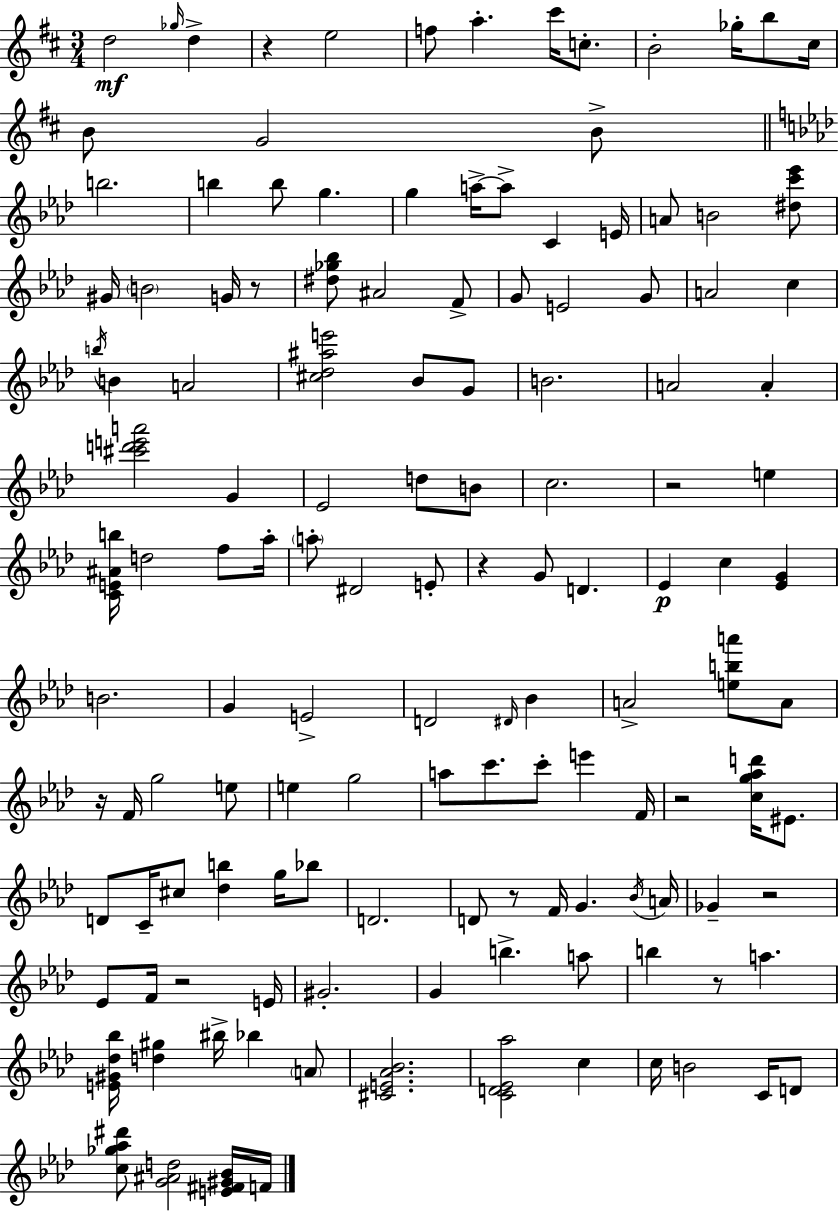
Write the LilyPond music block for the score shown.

{
  \clef treble
  \numericTimeSignature
  \time 3/4
  \key d \major
  d''2\mf \grace { ges''16 } d''4-> | r4 e''2 | f''8 a''4.-. cis'''16 c''8.-. | b'2-. ges''16-. b''8 cis''16 | \break b'8 g'2 b'8-> | \bar "||" \break \key f \minor b''2. | b''4 b''8 g''4. | g''4 a''16->~ a''8-> c'4 e'16 | a'8 b'2 <dis'' c''' ees'''>8 | \break gis'16 \parenthesize b'2 g'16 r8 | <dis'' ges'' bes''>8 ais'2 f'8-> | g'8 e'2 g'8 | a'2 c''4 | \break \acciaccatura { b''16 } b'4 a'2 | <cis'' des'' ais'' e'''>2 bes'8 g'8 | b'2. | a'2 a'4-. | \break <cis''' d''' e''' a'''>2 g'4 | ees'2 d''8 b'8 | c''2. | r2 e''4 | \break <c' e' ais' b''>16 d''2 f''8 aes''16-. | \parenthesize a''8-. dis'2 e'8-. | r4 g'8 d'4. | ees'4\p c''4 <ees' g'>4 | \break b'2. | g'4 e'2-> | d'2 \grace { dis'16 } bes'4 | a'2-> <e'' b'' a'''>8 a'8 | \break r16 f'16 g''2 e''8 | e''4 g''2 | a''8 c'''8. c'''8-. e'''4 f'16 | r2 <c'' g'' aes'' d'''>16 eis'8. | \break d'8 c'16-- cis''8 <des'' b''>4 g''16 bes''8 | d'2. | d'8 r8 f'16 g'4. \acciaccatura { bes'16 } a'16 | ges'4-- r2 | \break ees'8 f'16 r2 e'16 | gis'2.-. | g'4 b''4.-> a''8 | b''4 r8 a''4. | \break <e' gis' des'' bes''>16 <d'' gis''>4 bis''16-> bes''4 \parenthesize a'8 | <cis' e' aes' bes'>2. | <c' d' ees' aes''>2 c''4 | c''16 b'2 c'16 d'8 | \break <c'' ges'' aes'' dis'''>8 <g' ais' d''>2 <e' fis' gis' bes'>16 f'16 | \bar "|."
}